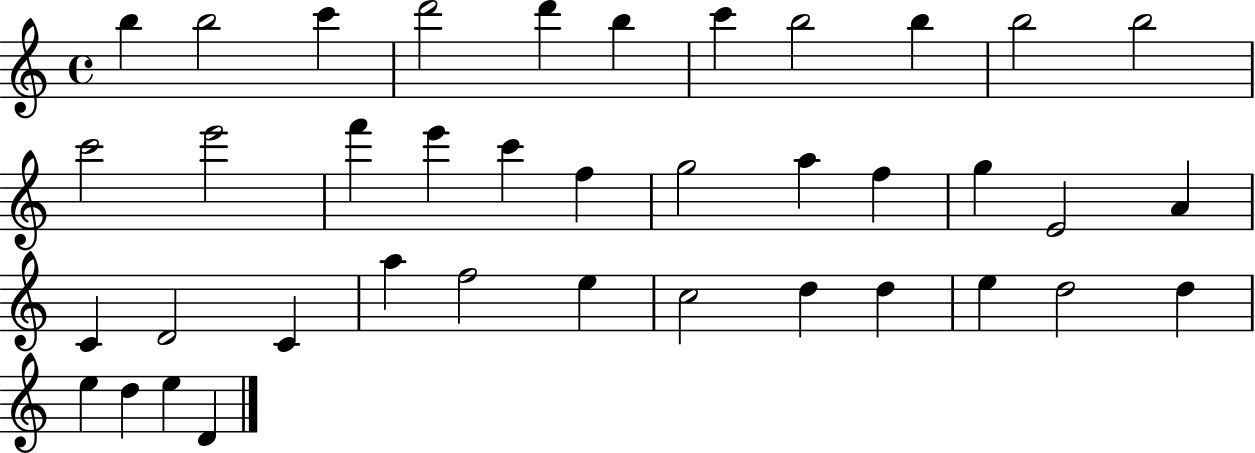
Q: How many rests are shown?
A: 0